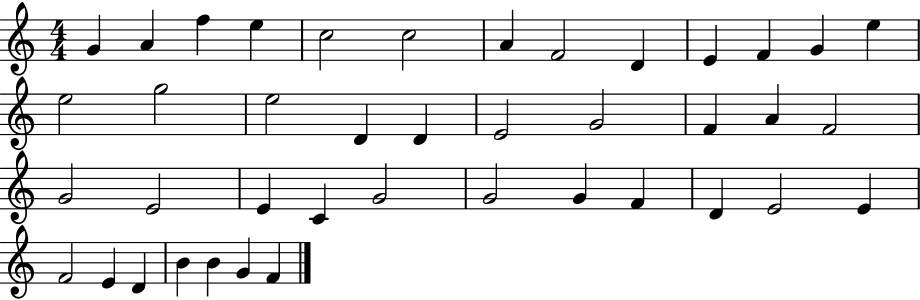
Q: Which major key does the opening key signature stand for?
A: C major